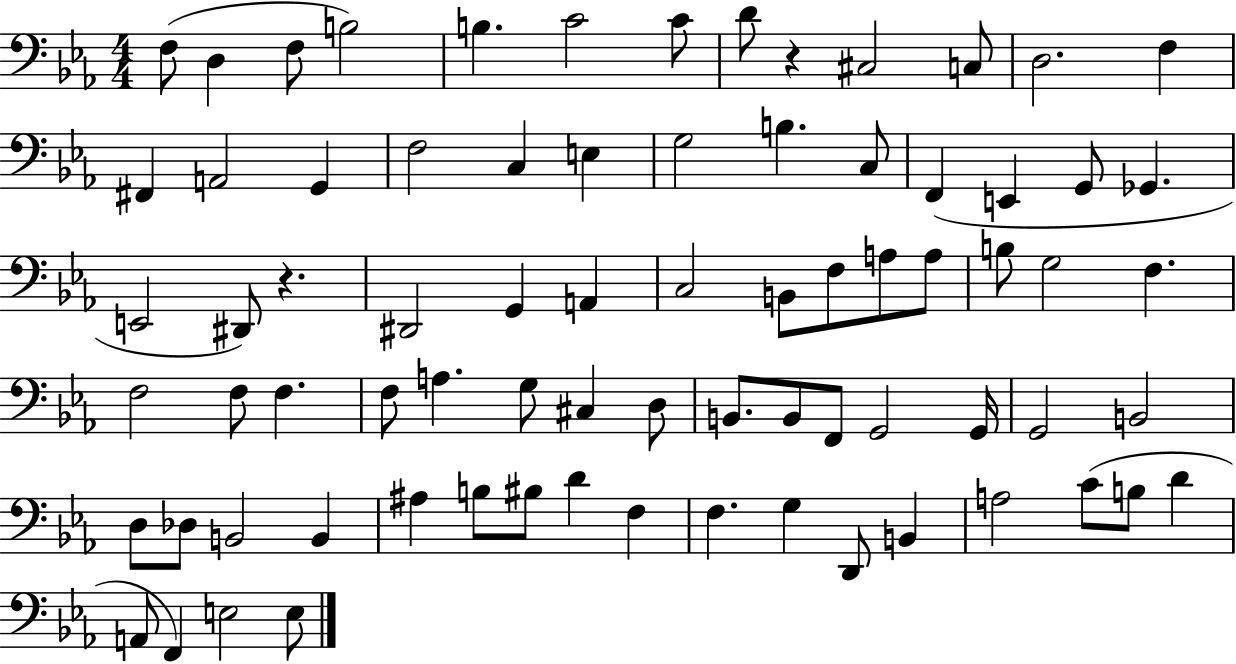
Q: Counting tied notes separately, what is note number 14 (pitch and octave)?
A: A2